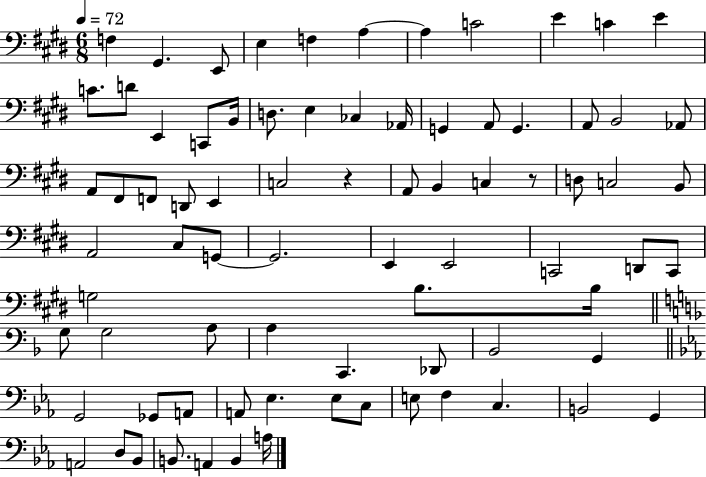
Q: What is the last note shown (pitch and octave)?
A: A3